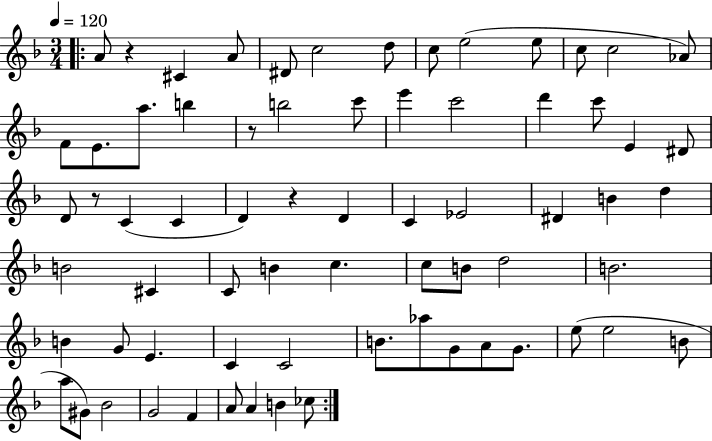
A4/e R/q C#4/q A4/e D#4/e C5/h D5/e C5/e E5/h E5/e C5/e C5/h Ab4/e F4/e E4/e. A5/e. B5/q R/e B5/h C6/e E6/q C6/h D6/q C6/e E4/q D#4/e D4/e R/e C4/q C4/q D4/q R/q D4/q C4/q Eb4/h D#4/q B4/q D5/q B4/h C#4/q C4/e B4/q C5/q. C5/e B4/e D5/h B4/h. B4/q G4/e E4/q. C4/q C4/h B4/e. Ab5/e G4/e A4/e G4/e. E5/e E5/h B4/e A5/e G#4/e Bb4/h G4/h F4/q A4/e A4/q B4/q Cb5/e